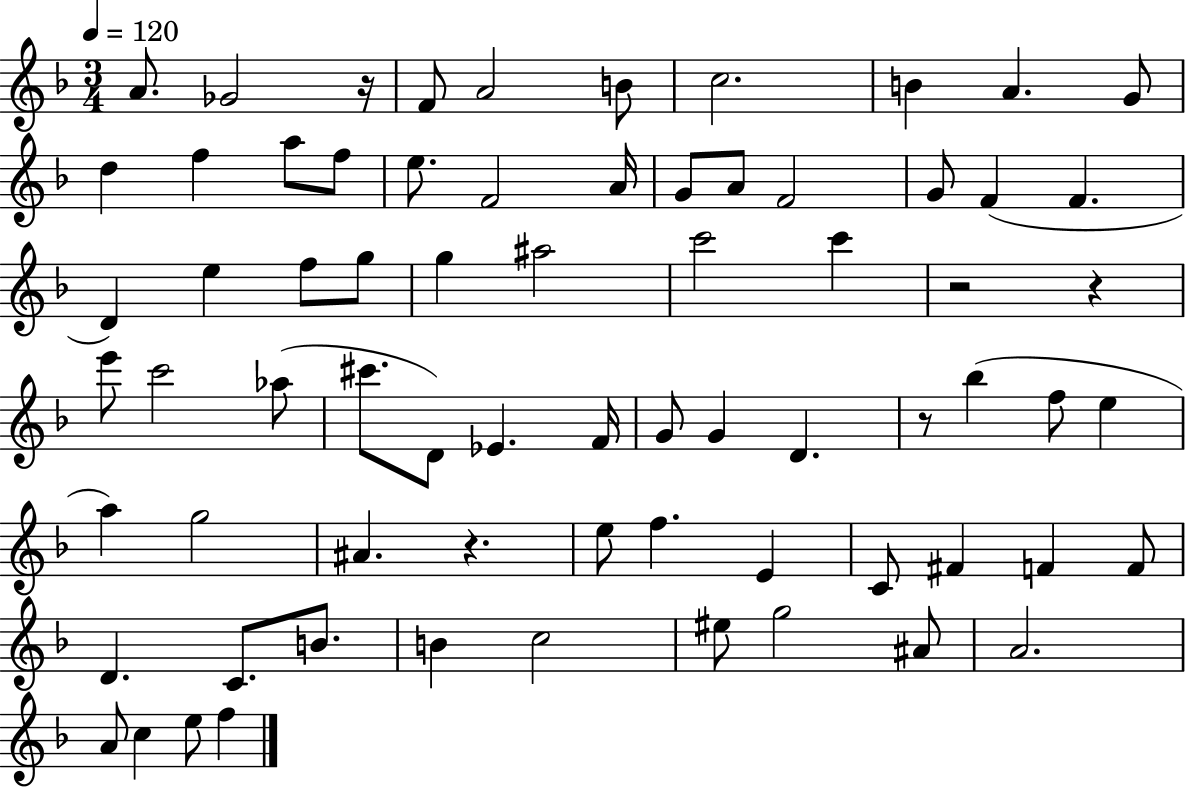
A4/e. Gb4/h R/s F4/e A4/h B4/e C5/h. B4/q A4/q. G4/e D5/q F5/q A5/e F5/e E5/e. F4/h A4/s G4/e A4/e F4/h G4/e F4/q F4/q. D4/q E5/q F5/e G5/e G5/q A#5/h C6/h C6/q R/h R/q E6/e C6/h Ab5/e C#6/e. D4/e Eb4/q. F4/s G4/e G4/q D4/q. R/e Bb5/q F5/e E5/q A5/q G5/h A#4/q. R/q. E5/e F5/q. E4/q C4/e F#4/q F4/q F4/e D4/q. C4/e. B4/e. B4/q C5/h E#5/e G5/h A#4/e A4/h. A4/e C5/q E5/e F5/q